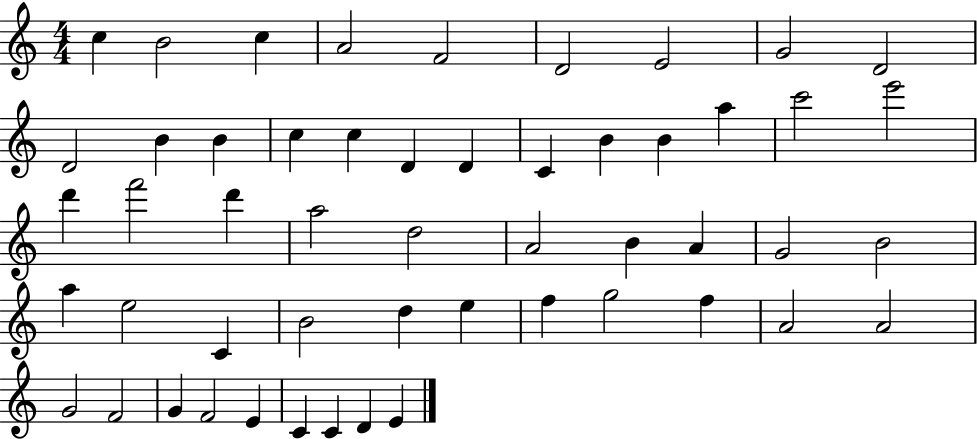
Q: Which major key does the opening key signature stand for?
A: C major